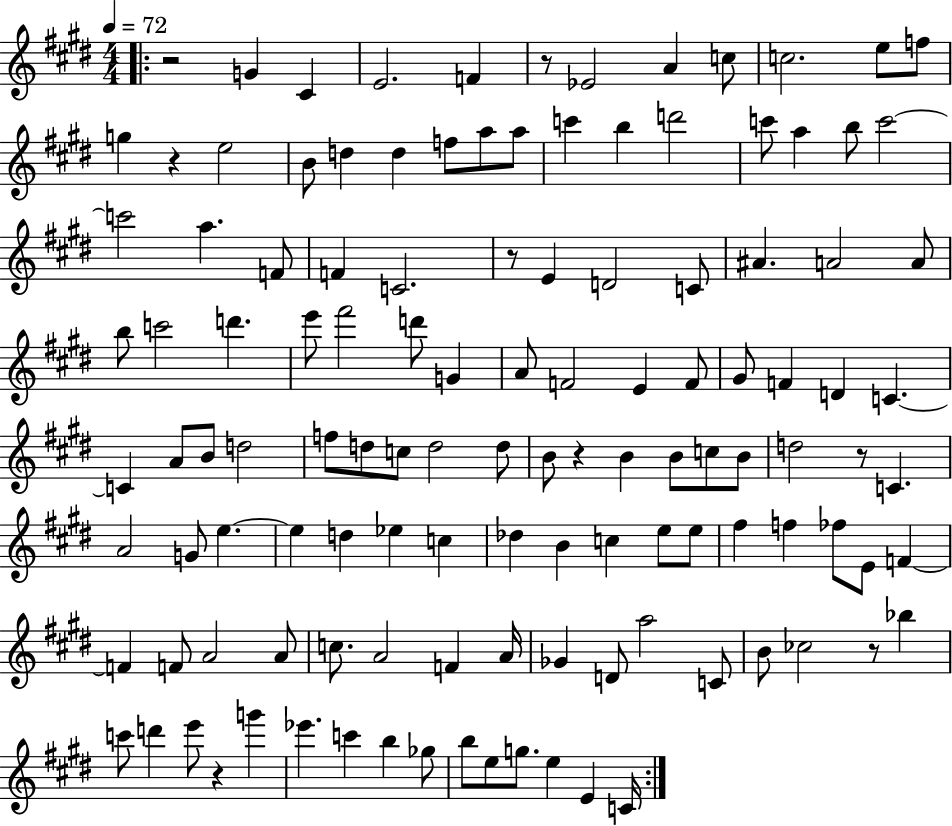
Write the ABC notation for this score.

X:1
T:
M:4/4
L:1/8
Q:1/4=72
K:E
|: z4 =G2 C2 | E6 =F2 | z _E4 A2 =c | =c6 e =f |
=g2 z2 e4 | B =d2 =d2 =f a a | =c'2 b2 =d'4 | =c' a2 b =c'4- |
=c'4 a3 =F | =F2 =C6 | z E2 =D4 =C | ^A3 =A4 =A |
b =c'4 =d'3 | e' f'4 =d' =G2 | A =F4 E2 =F | G =F2 =D2 =C3- |
=C2 A B =d4 | =f =d =c =d4 =d | B z2 B2 B =c B | =d4 z =C3 |
A4 =G e3- | e2 =d2 _e2 =c2 | _d2 B2 =c2 e e | f2 =f2 _f E =F2- |
=F2 =F A4 A | =c3/2 A4 =F2 A/2 | _G2 =D a4 =C | B _c4 z _b2 |
=c' =d'2 e' z2 =g'2 | _e'3 =c'2 b2 _g | b e =g3/2 e2 E2 =C/2 :|